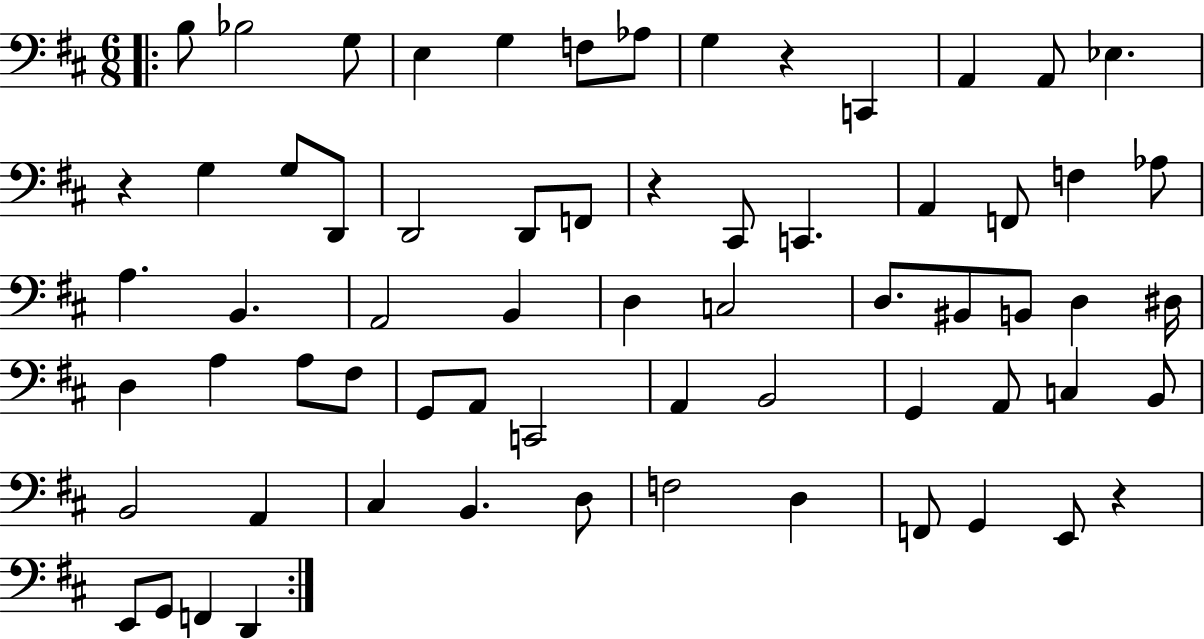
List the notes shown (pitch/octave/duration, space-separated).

B3/e Bb3/h G3/e E3/q G3/q F3/e Ab3/e G3/q R/q C2/q A2/q A2/e Eb3/q. R/q G3/q G3/e D2/e D2/h D2/e F2/e R/q C#2/e C2/q. A2/q F2/e F3/q Ab3/e A3/q. B2/q. A2/h B2/q D3/q C3/h D3/e. B#2/e B2/e D3/q D#3/s D3/q A3/q A3/e F#3/e G2/e A2/e C2/h A2/q B2/h G2/q A2/e C3/q B2/e B2/h A2/q C#3/q B2/q. D3/e F3/h D3/q F2/e G2/q E2/e R/q E2/e G2/e F2/q D2/q